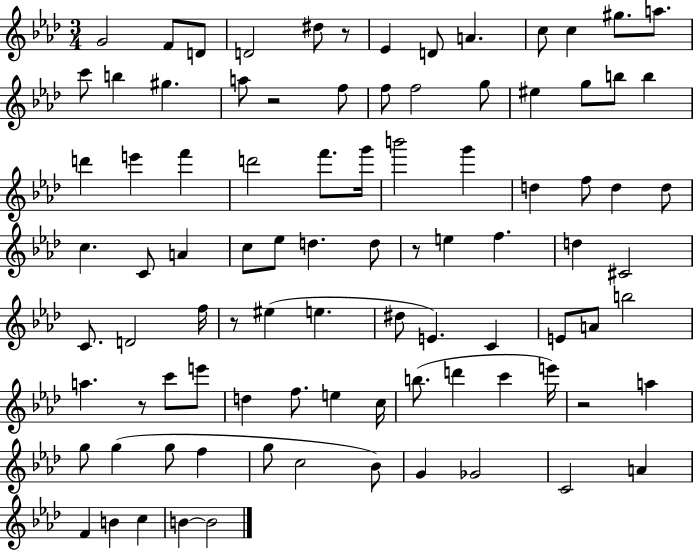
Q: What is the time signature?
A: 3/4